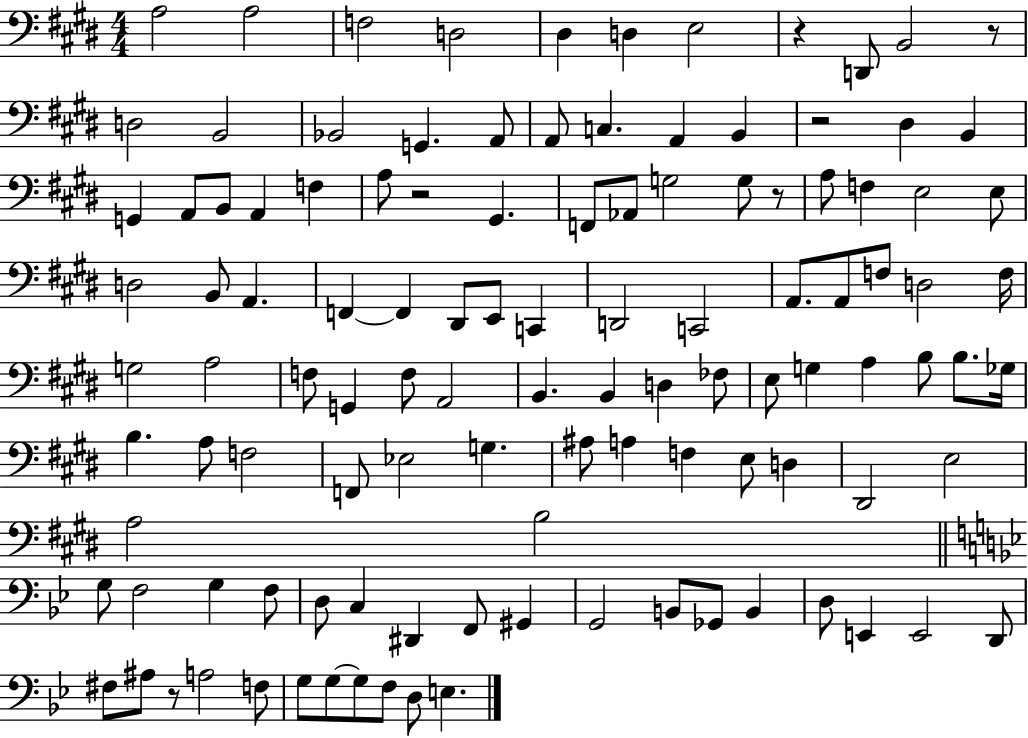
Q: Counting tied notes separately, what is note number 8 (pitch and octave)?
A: D2